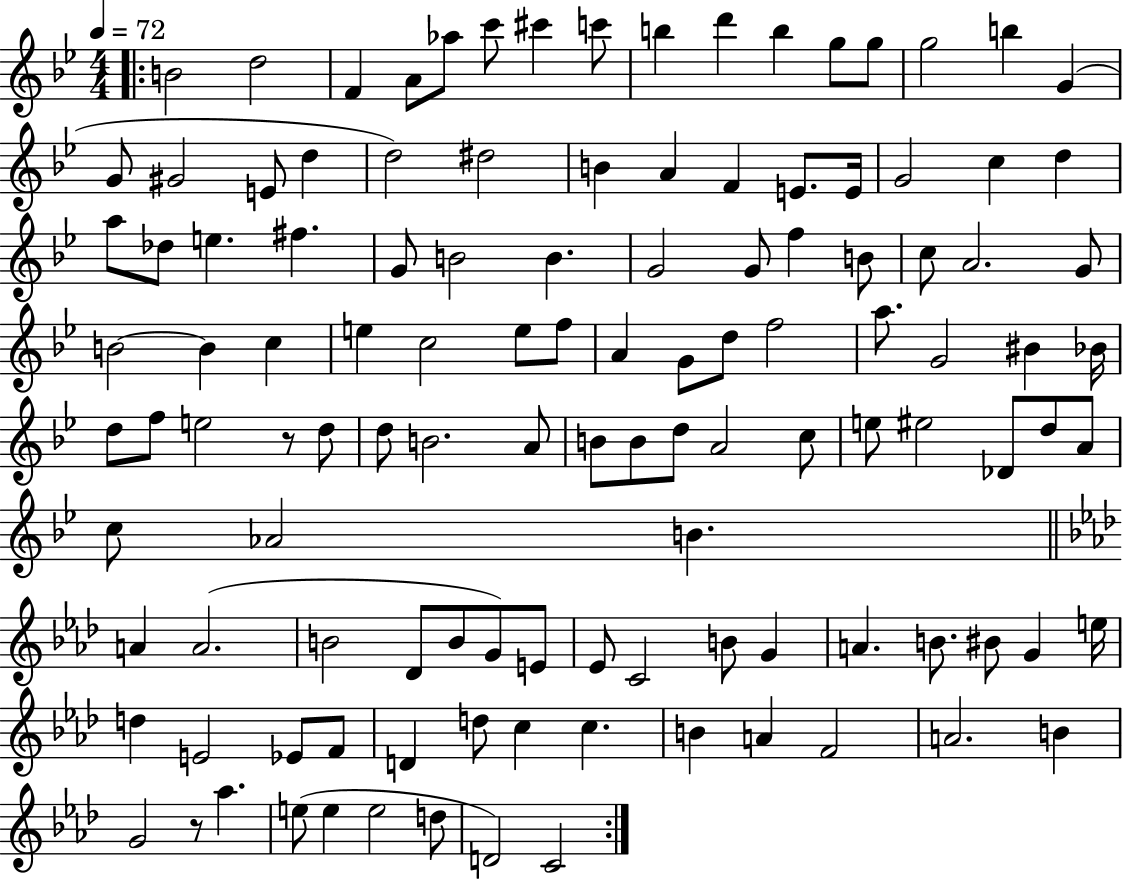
{
  \clef treble
  \numericTimeSignature
  \time 4/4
  \key bes \major
  \tempo 4 = 72
  \repeat volta 2 { \bar ".|:" b'2 d''2 | f'4 a'8 aes''8 c'''8 cis'''4 c'''8 | b''4 d'''4 b''4 g''8 g''8 | g''2 b''4 g'4( | \break g'8 gis'2 e'8 d''4 | d''2) dis''2 | b'4 a'4 f'4 e'8. e'16 | g'2 c''4 d''4 | \break a''8 des''8 e''4. fis''4. | g'8 b'2 b'4. | g'2 g'8 f''4 b'8 | c''8 a'2. g'8 | \break b'2~ b'4 c''4 | e''4 c''2 e''8 f''8 | a'4 g'8 d''8 f''2 | a''8. g'2 bis'4 bes'16 | \break d''8 f''8 e''2 r8 d''8 | d''8 b'2. a'8 | b'8 b'8 d''8 a'2 c''8 | e''8 eis''2 des'8 d''8 a'8 | \break c''8 aes'2 b'4. | \bar "||" \break \key aes \major a'4 a'2.( | b'2 des'8 b'8 g'8) e'8 | ees'8 c'2 b'8 g'4 | a'4. b'8. bis'8 g'4 e''16 | \break d''4 e'2 ees'8 f'8 | d'4 d''8 c''4 c''4. | b'4 a'4 f'2 | a'2. b'4 | \break g'2 r8 aes''4. | e''8( e''4 e''2 d''8 | d'2) c'2 | }
}